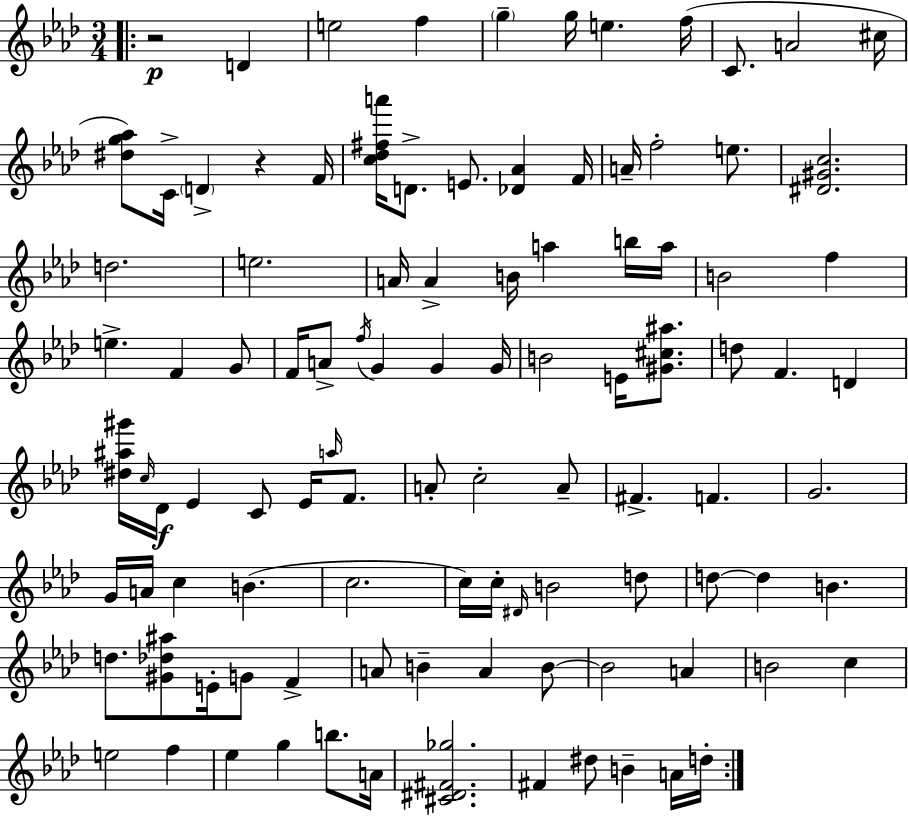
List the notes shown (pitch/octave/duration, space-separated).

R/h D4/q E5/h F5/q G5/q G5/s E5/q. F5/s C4/e. A4/h C#5/s [D#5,G5,Ab5]/e C4/s D4/q R/q F4/s [C5,Db5,F#5,A6]/s D4/e. E4/e. [Db4,Ab4]/q F4/s A4/s F5/h E5/e. [D#4,G#4,C5]/h. D5/h. E5/h. A4/s A4/q B4/s A5/q B5/s A5/s B4/h F5/q E5/q. F4/q G4/e F4/s A4/e {F5/s} G4/q G4/q G4/s B4/h E4/s [G#4,C#5,A#5]/e. D5/e F4/q. D4/q [D#5,A#5,G#6]/s {C5/s} Db4/s Eb4/q C4/e Eb4/s {A5/s} F4/e. A4/e C5/h A4/e F#4/q. F4/q. G4/h. G4/s A4/s C5/q B4/q. C5/h. C5/s C5/s {D#4/s} B4/h D5/e D5/e D5/q B4/q. D5/e. [G#4,Db5,A#5]/e E4/s G4/e F4/q A4/e B4/q A4/q B4/e B4/h A4/q B4/h C5/q E5/h F5/q Eb5/q G5/q B5/e. A4/s [C#4,D#4,F#4,Gb5]/h. F#4/q D#5/e B4/q A4/s D5/s